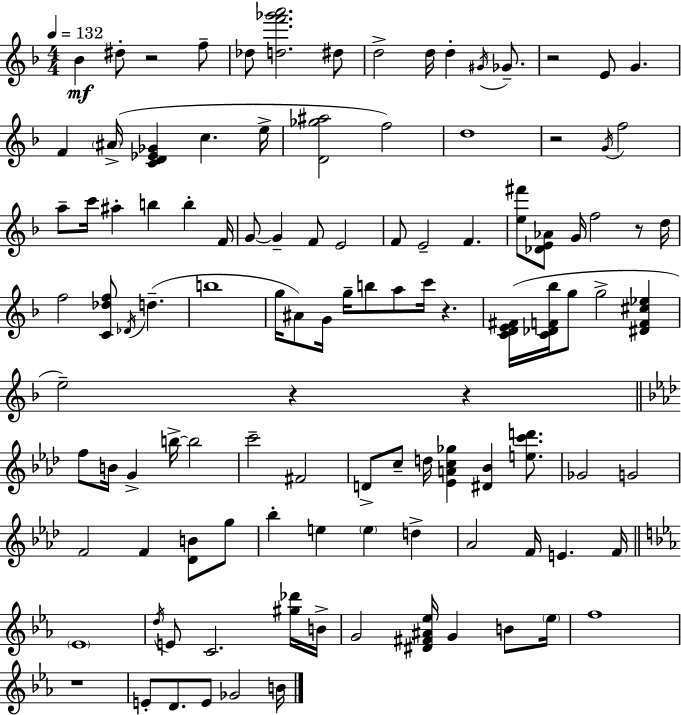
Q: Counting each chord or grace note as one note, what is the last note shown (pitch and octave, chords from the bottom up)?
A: B4